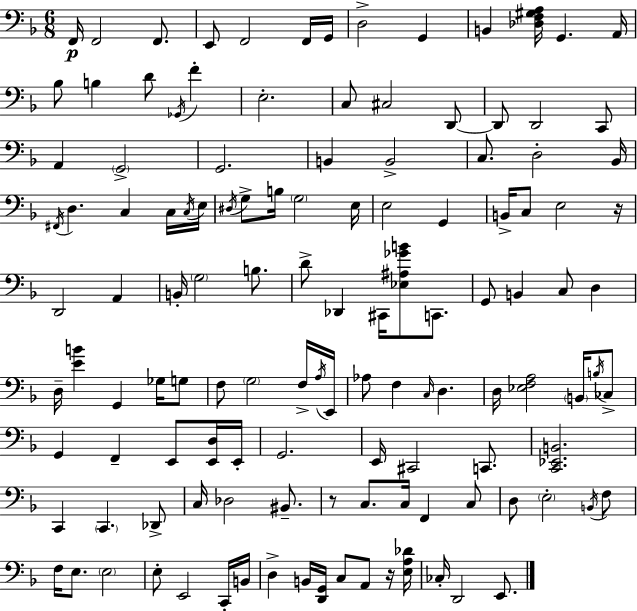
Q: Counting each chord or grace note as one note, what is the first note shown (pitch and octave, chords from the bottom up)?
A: F2